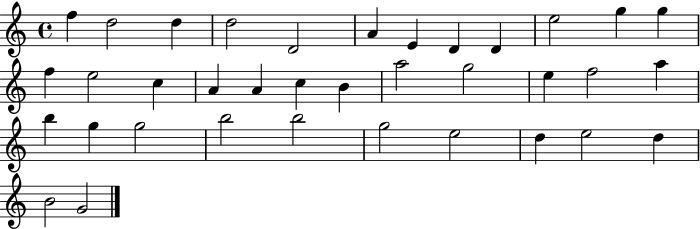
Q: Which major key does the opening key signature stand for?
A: C major